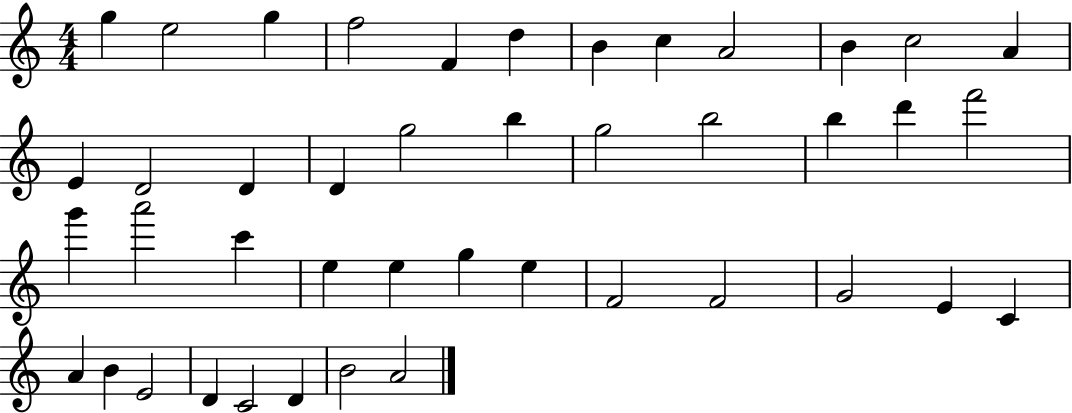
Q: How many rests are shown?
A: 0